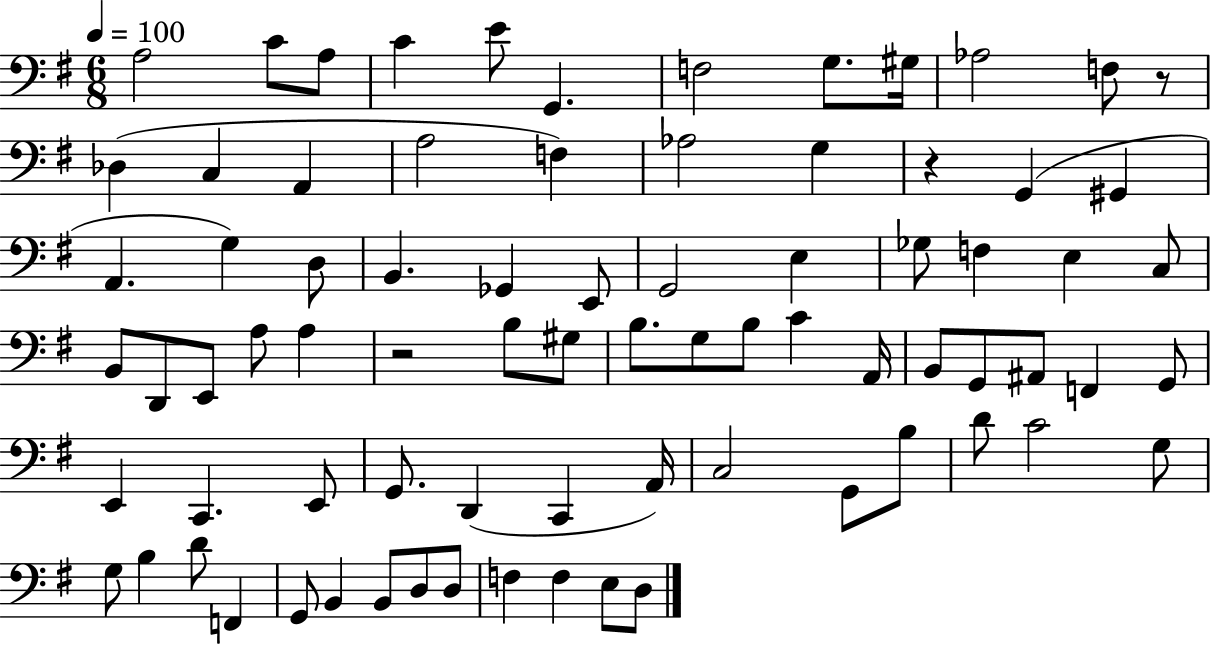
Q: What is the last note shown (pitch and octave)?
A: D3